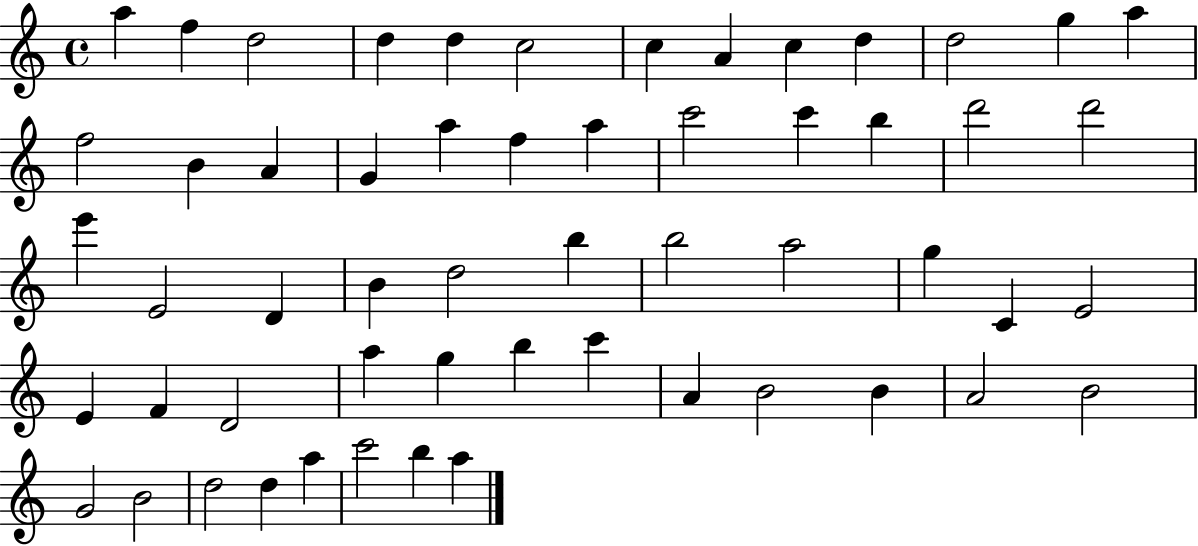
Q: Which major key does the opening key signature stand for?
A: C major